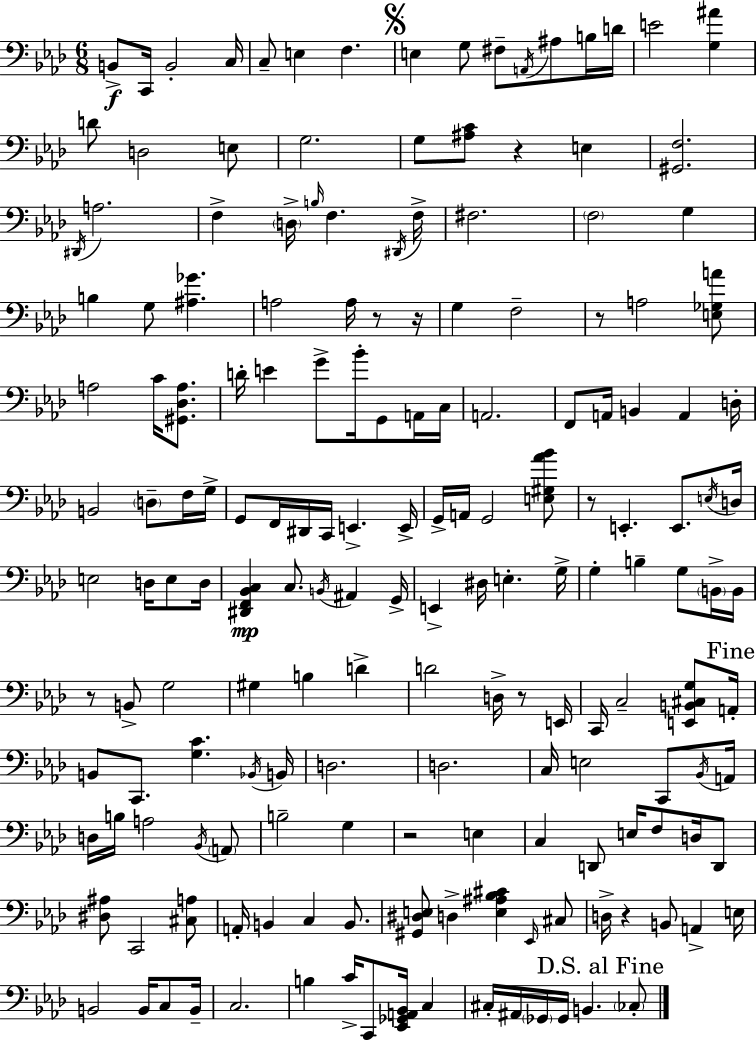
{
  \clef bass
  \numericTimeSignature
  \time 6/8
  \key f \minor
  b,8->\f c,16 b,2-. c16 | c8-- e4 f4. | \mark \markup { \musicglyph "scripts.segno" } e4 g8 fis8-- \acciaccatura { a,16 } ais8 b16 d'16 | e'2 <g ais'>4 | \break d'8 d2 e8 | g2. | g8 <ais c'>8 r4 e4 | <gis, f>2. | \break \acciaccatura { dis,16 } a2. | f4-> \parenthesize d16-> \grace { b16 } f4. \acciaccatura { dis,16 } f16-> | fis2. | \parenthesize f2 g4 | \break b4 g8 <ais ges'>4. | a2 a16 r8 r16 | g4 f2-- | r8 a2 <e ges a'>8 | \break a2 c'16 <gis, des a>8. | d'16-. e'4 g'8-> bes'16-. g,8 a,16 c16 | a,2. | f,8 a,16 b,4 a,4 d16-. | \break b,2 \parenthesize d8-- f16 g16-> | g,8 f,16 dis,16 c,16 e,4.-> e,16-> | g,16-> a,16 g,2 <e gis aes' bes'>8 | r8 e,4.-. e,8. \acciaccatura { e16 } d16 | \break e2 d16 e8 d16 | <dis, f, bes, c>4\mp c8. \acciaccatura { b,16 } ais,4 g,16-> | e,4-> dis16 e4.-. g16-> | g4-. b4-- g8 \parenthesize b,16-> b,16 | \break r8 b,8-> g2 | gis4 b4 d'4-> | d'2 d16-> r8 e,16 | c,16 c2-- <e, b, cis g>8 a,16-. | \break \once \override Score.RehearsalMark.break-visibility = #begin-of-line-invisible \once \override Score.RehearsalMark.self-alignment-X = #RIGHT \mark "Fine" b,8 c,8. <g c'>4. \acciaccatura { bes,16 } b,16 | d2. | d2. | c16 e2 c,8 \acciaccatura { bes,16 } a,16 | \break d16 b16 a2 \acciaccatura { bes,16 } \parenthesize a,8 | b2-- g4 | r2 e4 | c4 d,8 e16 f8 d16 d,8 | \break <dis ais>8 c,2 <cis a>8 | a,16-. b,4 c4 b,8. | <gis, dis e>8 d4-> <e ais bes cis'>4 \grace { ees,16 } cis8 | d16-> r4 b,8 a,4-> e16 | \break b,2 b,16 c8 b,16-- | c2. | b4 c'16-> c,8 <ees, ges, a, bes,>16 c4 | cis16-. ais,16 \parenthesize ges,16 ges,16 b,4. \parenthesize ces8-. | \break \once \override Score.RehearsalMark.break-visibility = #begin-of-line-invisible \once \override Score.RehearsalMark.self-alignment-X = #RIGHT \mark "D.S. al Fine" \bar "|."
}